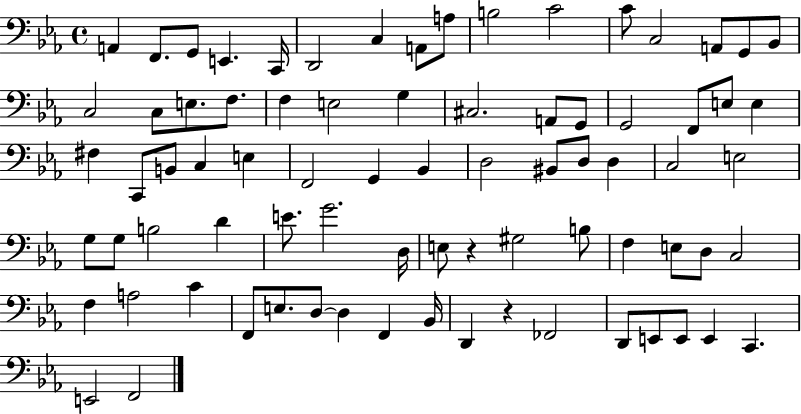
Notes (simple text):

A2/q F2/e. G2/e E2/q. C2/s D2/h C3/q A2/e A3/e B3/h C4/h C4/e C3/h A2/e G2/e Bb2/e C3/h C3/e E3/e. F3/e. F3/q E3/h G3/q C#3/h. A2/e G2/e G2/h F2/e E3/e E3/q F#3/q C2/e B2/e C3/q E3/q F2/h G2/q Bb2/q D3/h B#2/e D3/e D3/q C3/h E3/h G3/e G3/e B3/h D4/q E4/e. G4/h. D3/s E3/e R/q G#3/h B3/e F3/q E3/e D3/e C3/h F3/q A3/h C4/q F2/e E3/e. D3/e D3/q F2/q Bb2/s D2/q R/q Fb2/h D2/e E2/e E2/e E2/q C2/q. E2/h F2/h